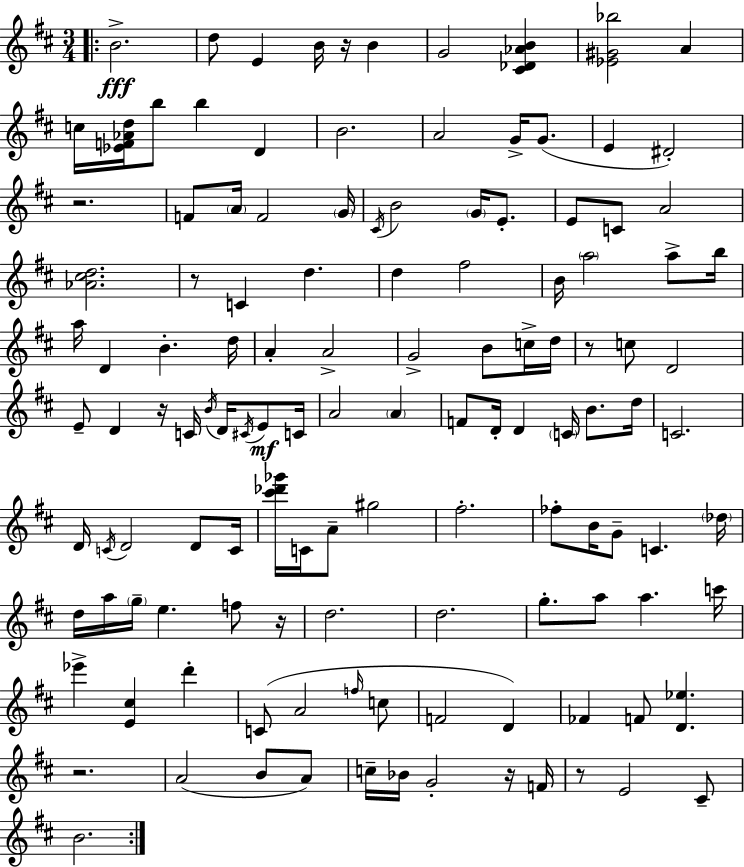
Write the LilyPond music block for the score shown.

{
  \clef treble
  \numericTimeSignature
  \time 3/4
  \key d \major
  \repeat volta 2 { \bar ".|:" b'2.->\fff | d''8 e'4 b'16 r16 b'4 | g'2 <cis' des' aes' b'>4 | <ees' gis' bes''>2 a'4 | \break c''16 <ees' f' aes' d''>16 b''8 b''4 d'4 | b'2. | a'2 g'16-> g'8.( | e'4 dis'2-.) | \break r2. | f'8 \parenthesize a'16 f'2 \parenthesize g'16 | \acciaccatura { cis'16 } b'2 \parenthesize g'16 e'8.-. | e'8 c'8 a'2 | \break <aes' cis'' d''>2. | r8 c'4 d''4. | d''4 fis''2 | b'16 \parenthesize a''2 a''8-> b''16 | \break a''16 d'4 b'4.-. d''16 | a'4-. a'2-> | g'2-> b'8 c''16-> d''16 | r8 c''8 d'2 | \break e'8-- d'4 r16 c'16 \acciaccatura { b'16 } d'16 \acciaccatura { cis'16 } e'8\mf c'16 | a'2 \parenthesize a'4 | f'8 d'16-. d'4 \parenthesize c'16 b'8. d''16 | c'2. | \break d'16 \acciaccatura { c'16 } d'2 d'8 c'16 | <cis''' des''' ges'''>16 c'16 a'8-- gis''2 | fis''2.-. | fes''8-. b'16 g'8-- c'4. \parenthesize des''16 | \break d''16 a''16 \parenthesize g''16-- e''4. f''8 r16 | d''2. | d''2. | g''8.-. a''8 a''4. c'''16 | \break ees'''4-> <e' cis''>4 d'''4-. | c'8( a'2 \grace { f''16 } c''8 | f'2 d'4) | fes'4 f'8 <d' ees''>4. | \break r2. | a'2( b'8 a'8) | c''16-- bes'16 g'2-. r16 f'16 | r8 e'2 cis'8-- | \break b'2. | }
}